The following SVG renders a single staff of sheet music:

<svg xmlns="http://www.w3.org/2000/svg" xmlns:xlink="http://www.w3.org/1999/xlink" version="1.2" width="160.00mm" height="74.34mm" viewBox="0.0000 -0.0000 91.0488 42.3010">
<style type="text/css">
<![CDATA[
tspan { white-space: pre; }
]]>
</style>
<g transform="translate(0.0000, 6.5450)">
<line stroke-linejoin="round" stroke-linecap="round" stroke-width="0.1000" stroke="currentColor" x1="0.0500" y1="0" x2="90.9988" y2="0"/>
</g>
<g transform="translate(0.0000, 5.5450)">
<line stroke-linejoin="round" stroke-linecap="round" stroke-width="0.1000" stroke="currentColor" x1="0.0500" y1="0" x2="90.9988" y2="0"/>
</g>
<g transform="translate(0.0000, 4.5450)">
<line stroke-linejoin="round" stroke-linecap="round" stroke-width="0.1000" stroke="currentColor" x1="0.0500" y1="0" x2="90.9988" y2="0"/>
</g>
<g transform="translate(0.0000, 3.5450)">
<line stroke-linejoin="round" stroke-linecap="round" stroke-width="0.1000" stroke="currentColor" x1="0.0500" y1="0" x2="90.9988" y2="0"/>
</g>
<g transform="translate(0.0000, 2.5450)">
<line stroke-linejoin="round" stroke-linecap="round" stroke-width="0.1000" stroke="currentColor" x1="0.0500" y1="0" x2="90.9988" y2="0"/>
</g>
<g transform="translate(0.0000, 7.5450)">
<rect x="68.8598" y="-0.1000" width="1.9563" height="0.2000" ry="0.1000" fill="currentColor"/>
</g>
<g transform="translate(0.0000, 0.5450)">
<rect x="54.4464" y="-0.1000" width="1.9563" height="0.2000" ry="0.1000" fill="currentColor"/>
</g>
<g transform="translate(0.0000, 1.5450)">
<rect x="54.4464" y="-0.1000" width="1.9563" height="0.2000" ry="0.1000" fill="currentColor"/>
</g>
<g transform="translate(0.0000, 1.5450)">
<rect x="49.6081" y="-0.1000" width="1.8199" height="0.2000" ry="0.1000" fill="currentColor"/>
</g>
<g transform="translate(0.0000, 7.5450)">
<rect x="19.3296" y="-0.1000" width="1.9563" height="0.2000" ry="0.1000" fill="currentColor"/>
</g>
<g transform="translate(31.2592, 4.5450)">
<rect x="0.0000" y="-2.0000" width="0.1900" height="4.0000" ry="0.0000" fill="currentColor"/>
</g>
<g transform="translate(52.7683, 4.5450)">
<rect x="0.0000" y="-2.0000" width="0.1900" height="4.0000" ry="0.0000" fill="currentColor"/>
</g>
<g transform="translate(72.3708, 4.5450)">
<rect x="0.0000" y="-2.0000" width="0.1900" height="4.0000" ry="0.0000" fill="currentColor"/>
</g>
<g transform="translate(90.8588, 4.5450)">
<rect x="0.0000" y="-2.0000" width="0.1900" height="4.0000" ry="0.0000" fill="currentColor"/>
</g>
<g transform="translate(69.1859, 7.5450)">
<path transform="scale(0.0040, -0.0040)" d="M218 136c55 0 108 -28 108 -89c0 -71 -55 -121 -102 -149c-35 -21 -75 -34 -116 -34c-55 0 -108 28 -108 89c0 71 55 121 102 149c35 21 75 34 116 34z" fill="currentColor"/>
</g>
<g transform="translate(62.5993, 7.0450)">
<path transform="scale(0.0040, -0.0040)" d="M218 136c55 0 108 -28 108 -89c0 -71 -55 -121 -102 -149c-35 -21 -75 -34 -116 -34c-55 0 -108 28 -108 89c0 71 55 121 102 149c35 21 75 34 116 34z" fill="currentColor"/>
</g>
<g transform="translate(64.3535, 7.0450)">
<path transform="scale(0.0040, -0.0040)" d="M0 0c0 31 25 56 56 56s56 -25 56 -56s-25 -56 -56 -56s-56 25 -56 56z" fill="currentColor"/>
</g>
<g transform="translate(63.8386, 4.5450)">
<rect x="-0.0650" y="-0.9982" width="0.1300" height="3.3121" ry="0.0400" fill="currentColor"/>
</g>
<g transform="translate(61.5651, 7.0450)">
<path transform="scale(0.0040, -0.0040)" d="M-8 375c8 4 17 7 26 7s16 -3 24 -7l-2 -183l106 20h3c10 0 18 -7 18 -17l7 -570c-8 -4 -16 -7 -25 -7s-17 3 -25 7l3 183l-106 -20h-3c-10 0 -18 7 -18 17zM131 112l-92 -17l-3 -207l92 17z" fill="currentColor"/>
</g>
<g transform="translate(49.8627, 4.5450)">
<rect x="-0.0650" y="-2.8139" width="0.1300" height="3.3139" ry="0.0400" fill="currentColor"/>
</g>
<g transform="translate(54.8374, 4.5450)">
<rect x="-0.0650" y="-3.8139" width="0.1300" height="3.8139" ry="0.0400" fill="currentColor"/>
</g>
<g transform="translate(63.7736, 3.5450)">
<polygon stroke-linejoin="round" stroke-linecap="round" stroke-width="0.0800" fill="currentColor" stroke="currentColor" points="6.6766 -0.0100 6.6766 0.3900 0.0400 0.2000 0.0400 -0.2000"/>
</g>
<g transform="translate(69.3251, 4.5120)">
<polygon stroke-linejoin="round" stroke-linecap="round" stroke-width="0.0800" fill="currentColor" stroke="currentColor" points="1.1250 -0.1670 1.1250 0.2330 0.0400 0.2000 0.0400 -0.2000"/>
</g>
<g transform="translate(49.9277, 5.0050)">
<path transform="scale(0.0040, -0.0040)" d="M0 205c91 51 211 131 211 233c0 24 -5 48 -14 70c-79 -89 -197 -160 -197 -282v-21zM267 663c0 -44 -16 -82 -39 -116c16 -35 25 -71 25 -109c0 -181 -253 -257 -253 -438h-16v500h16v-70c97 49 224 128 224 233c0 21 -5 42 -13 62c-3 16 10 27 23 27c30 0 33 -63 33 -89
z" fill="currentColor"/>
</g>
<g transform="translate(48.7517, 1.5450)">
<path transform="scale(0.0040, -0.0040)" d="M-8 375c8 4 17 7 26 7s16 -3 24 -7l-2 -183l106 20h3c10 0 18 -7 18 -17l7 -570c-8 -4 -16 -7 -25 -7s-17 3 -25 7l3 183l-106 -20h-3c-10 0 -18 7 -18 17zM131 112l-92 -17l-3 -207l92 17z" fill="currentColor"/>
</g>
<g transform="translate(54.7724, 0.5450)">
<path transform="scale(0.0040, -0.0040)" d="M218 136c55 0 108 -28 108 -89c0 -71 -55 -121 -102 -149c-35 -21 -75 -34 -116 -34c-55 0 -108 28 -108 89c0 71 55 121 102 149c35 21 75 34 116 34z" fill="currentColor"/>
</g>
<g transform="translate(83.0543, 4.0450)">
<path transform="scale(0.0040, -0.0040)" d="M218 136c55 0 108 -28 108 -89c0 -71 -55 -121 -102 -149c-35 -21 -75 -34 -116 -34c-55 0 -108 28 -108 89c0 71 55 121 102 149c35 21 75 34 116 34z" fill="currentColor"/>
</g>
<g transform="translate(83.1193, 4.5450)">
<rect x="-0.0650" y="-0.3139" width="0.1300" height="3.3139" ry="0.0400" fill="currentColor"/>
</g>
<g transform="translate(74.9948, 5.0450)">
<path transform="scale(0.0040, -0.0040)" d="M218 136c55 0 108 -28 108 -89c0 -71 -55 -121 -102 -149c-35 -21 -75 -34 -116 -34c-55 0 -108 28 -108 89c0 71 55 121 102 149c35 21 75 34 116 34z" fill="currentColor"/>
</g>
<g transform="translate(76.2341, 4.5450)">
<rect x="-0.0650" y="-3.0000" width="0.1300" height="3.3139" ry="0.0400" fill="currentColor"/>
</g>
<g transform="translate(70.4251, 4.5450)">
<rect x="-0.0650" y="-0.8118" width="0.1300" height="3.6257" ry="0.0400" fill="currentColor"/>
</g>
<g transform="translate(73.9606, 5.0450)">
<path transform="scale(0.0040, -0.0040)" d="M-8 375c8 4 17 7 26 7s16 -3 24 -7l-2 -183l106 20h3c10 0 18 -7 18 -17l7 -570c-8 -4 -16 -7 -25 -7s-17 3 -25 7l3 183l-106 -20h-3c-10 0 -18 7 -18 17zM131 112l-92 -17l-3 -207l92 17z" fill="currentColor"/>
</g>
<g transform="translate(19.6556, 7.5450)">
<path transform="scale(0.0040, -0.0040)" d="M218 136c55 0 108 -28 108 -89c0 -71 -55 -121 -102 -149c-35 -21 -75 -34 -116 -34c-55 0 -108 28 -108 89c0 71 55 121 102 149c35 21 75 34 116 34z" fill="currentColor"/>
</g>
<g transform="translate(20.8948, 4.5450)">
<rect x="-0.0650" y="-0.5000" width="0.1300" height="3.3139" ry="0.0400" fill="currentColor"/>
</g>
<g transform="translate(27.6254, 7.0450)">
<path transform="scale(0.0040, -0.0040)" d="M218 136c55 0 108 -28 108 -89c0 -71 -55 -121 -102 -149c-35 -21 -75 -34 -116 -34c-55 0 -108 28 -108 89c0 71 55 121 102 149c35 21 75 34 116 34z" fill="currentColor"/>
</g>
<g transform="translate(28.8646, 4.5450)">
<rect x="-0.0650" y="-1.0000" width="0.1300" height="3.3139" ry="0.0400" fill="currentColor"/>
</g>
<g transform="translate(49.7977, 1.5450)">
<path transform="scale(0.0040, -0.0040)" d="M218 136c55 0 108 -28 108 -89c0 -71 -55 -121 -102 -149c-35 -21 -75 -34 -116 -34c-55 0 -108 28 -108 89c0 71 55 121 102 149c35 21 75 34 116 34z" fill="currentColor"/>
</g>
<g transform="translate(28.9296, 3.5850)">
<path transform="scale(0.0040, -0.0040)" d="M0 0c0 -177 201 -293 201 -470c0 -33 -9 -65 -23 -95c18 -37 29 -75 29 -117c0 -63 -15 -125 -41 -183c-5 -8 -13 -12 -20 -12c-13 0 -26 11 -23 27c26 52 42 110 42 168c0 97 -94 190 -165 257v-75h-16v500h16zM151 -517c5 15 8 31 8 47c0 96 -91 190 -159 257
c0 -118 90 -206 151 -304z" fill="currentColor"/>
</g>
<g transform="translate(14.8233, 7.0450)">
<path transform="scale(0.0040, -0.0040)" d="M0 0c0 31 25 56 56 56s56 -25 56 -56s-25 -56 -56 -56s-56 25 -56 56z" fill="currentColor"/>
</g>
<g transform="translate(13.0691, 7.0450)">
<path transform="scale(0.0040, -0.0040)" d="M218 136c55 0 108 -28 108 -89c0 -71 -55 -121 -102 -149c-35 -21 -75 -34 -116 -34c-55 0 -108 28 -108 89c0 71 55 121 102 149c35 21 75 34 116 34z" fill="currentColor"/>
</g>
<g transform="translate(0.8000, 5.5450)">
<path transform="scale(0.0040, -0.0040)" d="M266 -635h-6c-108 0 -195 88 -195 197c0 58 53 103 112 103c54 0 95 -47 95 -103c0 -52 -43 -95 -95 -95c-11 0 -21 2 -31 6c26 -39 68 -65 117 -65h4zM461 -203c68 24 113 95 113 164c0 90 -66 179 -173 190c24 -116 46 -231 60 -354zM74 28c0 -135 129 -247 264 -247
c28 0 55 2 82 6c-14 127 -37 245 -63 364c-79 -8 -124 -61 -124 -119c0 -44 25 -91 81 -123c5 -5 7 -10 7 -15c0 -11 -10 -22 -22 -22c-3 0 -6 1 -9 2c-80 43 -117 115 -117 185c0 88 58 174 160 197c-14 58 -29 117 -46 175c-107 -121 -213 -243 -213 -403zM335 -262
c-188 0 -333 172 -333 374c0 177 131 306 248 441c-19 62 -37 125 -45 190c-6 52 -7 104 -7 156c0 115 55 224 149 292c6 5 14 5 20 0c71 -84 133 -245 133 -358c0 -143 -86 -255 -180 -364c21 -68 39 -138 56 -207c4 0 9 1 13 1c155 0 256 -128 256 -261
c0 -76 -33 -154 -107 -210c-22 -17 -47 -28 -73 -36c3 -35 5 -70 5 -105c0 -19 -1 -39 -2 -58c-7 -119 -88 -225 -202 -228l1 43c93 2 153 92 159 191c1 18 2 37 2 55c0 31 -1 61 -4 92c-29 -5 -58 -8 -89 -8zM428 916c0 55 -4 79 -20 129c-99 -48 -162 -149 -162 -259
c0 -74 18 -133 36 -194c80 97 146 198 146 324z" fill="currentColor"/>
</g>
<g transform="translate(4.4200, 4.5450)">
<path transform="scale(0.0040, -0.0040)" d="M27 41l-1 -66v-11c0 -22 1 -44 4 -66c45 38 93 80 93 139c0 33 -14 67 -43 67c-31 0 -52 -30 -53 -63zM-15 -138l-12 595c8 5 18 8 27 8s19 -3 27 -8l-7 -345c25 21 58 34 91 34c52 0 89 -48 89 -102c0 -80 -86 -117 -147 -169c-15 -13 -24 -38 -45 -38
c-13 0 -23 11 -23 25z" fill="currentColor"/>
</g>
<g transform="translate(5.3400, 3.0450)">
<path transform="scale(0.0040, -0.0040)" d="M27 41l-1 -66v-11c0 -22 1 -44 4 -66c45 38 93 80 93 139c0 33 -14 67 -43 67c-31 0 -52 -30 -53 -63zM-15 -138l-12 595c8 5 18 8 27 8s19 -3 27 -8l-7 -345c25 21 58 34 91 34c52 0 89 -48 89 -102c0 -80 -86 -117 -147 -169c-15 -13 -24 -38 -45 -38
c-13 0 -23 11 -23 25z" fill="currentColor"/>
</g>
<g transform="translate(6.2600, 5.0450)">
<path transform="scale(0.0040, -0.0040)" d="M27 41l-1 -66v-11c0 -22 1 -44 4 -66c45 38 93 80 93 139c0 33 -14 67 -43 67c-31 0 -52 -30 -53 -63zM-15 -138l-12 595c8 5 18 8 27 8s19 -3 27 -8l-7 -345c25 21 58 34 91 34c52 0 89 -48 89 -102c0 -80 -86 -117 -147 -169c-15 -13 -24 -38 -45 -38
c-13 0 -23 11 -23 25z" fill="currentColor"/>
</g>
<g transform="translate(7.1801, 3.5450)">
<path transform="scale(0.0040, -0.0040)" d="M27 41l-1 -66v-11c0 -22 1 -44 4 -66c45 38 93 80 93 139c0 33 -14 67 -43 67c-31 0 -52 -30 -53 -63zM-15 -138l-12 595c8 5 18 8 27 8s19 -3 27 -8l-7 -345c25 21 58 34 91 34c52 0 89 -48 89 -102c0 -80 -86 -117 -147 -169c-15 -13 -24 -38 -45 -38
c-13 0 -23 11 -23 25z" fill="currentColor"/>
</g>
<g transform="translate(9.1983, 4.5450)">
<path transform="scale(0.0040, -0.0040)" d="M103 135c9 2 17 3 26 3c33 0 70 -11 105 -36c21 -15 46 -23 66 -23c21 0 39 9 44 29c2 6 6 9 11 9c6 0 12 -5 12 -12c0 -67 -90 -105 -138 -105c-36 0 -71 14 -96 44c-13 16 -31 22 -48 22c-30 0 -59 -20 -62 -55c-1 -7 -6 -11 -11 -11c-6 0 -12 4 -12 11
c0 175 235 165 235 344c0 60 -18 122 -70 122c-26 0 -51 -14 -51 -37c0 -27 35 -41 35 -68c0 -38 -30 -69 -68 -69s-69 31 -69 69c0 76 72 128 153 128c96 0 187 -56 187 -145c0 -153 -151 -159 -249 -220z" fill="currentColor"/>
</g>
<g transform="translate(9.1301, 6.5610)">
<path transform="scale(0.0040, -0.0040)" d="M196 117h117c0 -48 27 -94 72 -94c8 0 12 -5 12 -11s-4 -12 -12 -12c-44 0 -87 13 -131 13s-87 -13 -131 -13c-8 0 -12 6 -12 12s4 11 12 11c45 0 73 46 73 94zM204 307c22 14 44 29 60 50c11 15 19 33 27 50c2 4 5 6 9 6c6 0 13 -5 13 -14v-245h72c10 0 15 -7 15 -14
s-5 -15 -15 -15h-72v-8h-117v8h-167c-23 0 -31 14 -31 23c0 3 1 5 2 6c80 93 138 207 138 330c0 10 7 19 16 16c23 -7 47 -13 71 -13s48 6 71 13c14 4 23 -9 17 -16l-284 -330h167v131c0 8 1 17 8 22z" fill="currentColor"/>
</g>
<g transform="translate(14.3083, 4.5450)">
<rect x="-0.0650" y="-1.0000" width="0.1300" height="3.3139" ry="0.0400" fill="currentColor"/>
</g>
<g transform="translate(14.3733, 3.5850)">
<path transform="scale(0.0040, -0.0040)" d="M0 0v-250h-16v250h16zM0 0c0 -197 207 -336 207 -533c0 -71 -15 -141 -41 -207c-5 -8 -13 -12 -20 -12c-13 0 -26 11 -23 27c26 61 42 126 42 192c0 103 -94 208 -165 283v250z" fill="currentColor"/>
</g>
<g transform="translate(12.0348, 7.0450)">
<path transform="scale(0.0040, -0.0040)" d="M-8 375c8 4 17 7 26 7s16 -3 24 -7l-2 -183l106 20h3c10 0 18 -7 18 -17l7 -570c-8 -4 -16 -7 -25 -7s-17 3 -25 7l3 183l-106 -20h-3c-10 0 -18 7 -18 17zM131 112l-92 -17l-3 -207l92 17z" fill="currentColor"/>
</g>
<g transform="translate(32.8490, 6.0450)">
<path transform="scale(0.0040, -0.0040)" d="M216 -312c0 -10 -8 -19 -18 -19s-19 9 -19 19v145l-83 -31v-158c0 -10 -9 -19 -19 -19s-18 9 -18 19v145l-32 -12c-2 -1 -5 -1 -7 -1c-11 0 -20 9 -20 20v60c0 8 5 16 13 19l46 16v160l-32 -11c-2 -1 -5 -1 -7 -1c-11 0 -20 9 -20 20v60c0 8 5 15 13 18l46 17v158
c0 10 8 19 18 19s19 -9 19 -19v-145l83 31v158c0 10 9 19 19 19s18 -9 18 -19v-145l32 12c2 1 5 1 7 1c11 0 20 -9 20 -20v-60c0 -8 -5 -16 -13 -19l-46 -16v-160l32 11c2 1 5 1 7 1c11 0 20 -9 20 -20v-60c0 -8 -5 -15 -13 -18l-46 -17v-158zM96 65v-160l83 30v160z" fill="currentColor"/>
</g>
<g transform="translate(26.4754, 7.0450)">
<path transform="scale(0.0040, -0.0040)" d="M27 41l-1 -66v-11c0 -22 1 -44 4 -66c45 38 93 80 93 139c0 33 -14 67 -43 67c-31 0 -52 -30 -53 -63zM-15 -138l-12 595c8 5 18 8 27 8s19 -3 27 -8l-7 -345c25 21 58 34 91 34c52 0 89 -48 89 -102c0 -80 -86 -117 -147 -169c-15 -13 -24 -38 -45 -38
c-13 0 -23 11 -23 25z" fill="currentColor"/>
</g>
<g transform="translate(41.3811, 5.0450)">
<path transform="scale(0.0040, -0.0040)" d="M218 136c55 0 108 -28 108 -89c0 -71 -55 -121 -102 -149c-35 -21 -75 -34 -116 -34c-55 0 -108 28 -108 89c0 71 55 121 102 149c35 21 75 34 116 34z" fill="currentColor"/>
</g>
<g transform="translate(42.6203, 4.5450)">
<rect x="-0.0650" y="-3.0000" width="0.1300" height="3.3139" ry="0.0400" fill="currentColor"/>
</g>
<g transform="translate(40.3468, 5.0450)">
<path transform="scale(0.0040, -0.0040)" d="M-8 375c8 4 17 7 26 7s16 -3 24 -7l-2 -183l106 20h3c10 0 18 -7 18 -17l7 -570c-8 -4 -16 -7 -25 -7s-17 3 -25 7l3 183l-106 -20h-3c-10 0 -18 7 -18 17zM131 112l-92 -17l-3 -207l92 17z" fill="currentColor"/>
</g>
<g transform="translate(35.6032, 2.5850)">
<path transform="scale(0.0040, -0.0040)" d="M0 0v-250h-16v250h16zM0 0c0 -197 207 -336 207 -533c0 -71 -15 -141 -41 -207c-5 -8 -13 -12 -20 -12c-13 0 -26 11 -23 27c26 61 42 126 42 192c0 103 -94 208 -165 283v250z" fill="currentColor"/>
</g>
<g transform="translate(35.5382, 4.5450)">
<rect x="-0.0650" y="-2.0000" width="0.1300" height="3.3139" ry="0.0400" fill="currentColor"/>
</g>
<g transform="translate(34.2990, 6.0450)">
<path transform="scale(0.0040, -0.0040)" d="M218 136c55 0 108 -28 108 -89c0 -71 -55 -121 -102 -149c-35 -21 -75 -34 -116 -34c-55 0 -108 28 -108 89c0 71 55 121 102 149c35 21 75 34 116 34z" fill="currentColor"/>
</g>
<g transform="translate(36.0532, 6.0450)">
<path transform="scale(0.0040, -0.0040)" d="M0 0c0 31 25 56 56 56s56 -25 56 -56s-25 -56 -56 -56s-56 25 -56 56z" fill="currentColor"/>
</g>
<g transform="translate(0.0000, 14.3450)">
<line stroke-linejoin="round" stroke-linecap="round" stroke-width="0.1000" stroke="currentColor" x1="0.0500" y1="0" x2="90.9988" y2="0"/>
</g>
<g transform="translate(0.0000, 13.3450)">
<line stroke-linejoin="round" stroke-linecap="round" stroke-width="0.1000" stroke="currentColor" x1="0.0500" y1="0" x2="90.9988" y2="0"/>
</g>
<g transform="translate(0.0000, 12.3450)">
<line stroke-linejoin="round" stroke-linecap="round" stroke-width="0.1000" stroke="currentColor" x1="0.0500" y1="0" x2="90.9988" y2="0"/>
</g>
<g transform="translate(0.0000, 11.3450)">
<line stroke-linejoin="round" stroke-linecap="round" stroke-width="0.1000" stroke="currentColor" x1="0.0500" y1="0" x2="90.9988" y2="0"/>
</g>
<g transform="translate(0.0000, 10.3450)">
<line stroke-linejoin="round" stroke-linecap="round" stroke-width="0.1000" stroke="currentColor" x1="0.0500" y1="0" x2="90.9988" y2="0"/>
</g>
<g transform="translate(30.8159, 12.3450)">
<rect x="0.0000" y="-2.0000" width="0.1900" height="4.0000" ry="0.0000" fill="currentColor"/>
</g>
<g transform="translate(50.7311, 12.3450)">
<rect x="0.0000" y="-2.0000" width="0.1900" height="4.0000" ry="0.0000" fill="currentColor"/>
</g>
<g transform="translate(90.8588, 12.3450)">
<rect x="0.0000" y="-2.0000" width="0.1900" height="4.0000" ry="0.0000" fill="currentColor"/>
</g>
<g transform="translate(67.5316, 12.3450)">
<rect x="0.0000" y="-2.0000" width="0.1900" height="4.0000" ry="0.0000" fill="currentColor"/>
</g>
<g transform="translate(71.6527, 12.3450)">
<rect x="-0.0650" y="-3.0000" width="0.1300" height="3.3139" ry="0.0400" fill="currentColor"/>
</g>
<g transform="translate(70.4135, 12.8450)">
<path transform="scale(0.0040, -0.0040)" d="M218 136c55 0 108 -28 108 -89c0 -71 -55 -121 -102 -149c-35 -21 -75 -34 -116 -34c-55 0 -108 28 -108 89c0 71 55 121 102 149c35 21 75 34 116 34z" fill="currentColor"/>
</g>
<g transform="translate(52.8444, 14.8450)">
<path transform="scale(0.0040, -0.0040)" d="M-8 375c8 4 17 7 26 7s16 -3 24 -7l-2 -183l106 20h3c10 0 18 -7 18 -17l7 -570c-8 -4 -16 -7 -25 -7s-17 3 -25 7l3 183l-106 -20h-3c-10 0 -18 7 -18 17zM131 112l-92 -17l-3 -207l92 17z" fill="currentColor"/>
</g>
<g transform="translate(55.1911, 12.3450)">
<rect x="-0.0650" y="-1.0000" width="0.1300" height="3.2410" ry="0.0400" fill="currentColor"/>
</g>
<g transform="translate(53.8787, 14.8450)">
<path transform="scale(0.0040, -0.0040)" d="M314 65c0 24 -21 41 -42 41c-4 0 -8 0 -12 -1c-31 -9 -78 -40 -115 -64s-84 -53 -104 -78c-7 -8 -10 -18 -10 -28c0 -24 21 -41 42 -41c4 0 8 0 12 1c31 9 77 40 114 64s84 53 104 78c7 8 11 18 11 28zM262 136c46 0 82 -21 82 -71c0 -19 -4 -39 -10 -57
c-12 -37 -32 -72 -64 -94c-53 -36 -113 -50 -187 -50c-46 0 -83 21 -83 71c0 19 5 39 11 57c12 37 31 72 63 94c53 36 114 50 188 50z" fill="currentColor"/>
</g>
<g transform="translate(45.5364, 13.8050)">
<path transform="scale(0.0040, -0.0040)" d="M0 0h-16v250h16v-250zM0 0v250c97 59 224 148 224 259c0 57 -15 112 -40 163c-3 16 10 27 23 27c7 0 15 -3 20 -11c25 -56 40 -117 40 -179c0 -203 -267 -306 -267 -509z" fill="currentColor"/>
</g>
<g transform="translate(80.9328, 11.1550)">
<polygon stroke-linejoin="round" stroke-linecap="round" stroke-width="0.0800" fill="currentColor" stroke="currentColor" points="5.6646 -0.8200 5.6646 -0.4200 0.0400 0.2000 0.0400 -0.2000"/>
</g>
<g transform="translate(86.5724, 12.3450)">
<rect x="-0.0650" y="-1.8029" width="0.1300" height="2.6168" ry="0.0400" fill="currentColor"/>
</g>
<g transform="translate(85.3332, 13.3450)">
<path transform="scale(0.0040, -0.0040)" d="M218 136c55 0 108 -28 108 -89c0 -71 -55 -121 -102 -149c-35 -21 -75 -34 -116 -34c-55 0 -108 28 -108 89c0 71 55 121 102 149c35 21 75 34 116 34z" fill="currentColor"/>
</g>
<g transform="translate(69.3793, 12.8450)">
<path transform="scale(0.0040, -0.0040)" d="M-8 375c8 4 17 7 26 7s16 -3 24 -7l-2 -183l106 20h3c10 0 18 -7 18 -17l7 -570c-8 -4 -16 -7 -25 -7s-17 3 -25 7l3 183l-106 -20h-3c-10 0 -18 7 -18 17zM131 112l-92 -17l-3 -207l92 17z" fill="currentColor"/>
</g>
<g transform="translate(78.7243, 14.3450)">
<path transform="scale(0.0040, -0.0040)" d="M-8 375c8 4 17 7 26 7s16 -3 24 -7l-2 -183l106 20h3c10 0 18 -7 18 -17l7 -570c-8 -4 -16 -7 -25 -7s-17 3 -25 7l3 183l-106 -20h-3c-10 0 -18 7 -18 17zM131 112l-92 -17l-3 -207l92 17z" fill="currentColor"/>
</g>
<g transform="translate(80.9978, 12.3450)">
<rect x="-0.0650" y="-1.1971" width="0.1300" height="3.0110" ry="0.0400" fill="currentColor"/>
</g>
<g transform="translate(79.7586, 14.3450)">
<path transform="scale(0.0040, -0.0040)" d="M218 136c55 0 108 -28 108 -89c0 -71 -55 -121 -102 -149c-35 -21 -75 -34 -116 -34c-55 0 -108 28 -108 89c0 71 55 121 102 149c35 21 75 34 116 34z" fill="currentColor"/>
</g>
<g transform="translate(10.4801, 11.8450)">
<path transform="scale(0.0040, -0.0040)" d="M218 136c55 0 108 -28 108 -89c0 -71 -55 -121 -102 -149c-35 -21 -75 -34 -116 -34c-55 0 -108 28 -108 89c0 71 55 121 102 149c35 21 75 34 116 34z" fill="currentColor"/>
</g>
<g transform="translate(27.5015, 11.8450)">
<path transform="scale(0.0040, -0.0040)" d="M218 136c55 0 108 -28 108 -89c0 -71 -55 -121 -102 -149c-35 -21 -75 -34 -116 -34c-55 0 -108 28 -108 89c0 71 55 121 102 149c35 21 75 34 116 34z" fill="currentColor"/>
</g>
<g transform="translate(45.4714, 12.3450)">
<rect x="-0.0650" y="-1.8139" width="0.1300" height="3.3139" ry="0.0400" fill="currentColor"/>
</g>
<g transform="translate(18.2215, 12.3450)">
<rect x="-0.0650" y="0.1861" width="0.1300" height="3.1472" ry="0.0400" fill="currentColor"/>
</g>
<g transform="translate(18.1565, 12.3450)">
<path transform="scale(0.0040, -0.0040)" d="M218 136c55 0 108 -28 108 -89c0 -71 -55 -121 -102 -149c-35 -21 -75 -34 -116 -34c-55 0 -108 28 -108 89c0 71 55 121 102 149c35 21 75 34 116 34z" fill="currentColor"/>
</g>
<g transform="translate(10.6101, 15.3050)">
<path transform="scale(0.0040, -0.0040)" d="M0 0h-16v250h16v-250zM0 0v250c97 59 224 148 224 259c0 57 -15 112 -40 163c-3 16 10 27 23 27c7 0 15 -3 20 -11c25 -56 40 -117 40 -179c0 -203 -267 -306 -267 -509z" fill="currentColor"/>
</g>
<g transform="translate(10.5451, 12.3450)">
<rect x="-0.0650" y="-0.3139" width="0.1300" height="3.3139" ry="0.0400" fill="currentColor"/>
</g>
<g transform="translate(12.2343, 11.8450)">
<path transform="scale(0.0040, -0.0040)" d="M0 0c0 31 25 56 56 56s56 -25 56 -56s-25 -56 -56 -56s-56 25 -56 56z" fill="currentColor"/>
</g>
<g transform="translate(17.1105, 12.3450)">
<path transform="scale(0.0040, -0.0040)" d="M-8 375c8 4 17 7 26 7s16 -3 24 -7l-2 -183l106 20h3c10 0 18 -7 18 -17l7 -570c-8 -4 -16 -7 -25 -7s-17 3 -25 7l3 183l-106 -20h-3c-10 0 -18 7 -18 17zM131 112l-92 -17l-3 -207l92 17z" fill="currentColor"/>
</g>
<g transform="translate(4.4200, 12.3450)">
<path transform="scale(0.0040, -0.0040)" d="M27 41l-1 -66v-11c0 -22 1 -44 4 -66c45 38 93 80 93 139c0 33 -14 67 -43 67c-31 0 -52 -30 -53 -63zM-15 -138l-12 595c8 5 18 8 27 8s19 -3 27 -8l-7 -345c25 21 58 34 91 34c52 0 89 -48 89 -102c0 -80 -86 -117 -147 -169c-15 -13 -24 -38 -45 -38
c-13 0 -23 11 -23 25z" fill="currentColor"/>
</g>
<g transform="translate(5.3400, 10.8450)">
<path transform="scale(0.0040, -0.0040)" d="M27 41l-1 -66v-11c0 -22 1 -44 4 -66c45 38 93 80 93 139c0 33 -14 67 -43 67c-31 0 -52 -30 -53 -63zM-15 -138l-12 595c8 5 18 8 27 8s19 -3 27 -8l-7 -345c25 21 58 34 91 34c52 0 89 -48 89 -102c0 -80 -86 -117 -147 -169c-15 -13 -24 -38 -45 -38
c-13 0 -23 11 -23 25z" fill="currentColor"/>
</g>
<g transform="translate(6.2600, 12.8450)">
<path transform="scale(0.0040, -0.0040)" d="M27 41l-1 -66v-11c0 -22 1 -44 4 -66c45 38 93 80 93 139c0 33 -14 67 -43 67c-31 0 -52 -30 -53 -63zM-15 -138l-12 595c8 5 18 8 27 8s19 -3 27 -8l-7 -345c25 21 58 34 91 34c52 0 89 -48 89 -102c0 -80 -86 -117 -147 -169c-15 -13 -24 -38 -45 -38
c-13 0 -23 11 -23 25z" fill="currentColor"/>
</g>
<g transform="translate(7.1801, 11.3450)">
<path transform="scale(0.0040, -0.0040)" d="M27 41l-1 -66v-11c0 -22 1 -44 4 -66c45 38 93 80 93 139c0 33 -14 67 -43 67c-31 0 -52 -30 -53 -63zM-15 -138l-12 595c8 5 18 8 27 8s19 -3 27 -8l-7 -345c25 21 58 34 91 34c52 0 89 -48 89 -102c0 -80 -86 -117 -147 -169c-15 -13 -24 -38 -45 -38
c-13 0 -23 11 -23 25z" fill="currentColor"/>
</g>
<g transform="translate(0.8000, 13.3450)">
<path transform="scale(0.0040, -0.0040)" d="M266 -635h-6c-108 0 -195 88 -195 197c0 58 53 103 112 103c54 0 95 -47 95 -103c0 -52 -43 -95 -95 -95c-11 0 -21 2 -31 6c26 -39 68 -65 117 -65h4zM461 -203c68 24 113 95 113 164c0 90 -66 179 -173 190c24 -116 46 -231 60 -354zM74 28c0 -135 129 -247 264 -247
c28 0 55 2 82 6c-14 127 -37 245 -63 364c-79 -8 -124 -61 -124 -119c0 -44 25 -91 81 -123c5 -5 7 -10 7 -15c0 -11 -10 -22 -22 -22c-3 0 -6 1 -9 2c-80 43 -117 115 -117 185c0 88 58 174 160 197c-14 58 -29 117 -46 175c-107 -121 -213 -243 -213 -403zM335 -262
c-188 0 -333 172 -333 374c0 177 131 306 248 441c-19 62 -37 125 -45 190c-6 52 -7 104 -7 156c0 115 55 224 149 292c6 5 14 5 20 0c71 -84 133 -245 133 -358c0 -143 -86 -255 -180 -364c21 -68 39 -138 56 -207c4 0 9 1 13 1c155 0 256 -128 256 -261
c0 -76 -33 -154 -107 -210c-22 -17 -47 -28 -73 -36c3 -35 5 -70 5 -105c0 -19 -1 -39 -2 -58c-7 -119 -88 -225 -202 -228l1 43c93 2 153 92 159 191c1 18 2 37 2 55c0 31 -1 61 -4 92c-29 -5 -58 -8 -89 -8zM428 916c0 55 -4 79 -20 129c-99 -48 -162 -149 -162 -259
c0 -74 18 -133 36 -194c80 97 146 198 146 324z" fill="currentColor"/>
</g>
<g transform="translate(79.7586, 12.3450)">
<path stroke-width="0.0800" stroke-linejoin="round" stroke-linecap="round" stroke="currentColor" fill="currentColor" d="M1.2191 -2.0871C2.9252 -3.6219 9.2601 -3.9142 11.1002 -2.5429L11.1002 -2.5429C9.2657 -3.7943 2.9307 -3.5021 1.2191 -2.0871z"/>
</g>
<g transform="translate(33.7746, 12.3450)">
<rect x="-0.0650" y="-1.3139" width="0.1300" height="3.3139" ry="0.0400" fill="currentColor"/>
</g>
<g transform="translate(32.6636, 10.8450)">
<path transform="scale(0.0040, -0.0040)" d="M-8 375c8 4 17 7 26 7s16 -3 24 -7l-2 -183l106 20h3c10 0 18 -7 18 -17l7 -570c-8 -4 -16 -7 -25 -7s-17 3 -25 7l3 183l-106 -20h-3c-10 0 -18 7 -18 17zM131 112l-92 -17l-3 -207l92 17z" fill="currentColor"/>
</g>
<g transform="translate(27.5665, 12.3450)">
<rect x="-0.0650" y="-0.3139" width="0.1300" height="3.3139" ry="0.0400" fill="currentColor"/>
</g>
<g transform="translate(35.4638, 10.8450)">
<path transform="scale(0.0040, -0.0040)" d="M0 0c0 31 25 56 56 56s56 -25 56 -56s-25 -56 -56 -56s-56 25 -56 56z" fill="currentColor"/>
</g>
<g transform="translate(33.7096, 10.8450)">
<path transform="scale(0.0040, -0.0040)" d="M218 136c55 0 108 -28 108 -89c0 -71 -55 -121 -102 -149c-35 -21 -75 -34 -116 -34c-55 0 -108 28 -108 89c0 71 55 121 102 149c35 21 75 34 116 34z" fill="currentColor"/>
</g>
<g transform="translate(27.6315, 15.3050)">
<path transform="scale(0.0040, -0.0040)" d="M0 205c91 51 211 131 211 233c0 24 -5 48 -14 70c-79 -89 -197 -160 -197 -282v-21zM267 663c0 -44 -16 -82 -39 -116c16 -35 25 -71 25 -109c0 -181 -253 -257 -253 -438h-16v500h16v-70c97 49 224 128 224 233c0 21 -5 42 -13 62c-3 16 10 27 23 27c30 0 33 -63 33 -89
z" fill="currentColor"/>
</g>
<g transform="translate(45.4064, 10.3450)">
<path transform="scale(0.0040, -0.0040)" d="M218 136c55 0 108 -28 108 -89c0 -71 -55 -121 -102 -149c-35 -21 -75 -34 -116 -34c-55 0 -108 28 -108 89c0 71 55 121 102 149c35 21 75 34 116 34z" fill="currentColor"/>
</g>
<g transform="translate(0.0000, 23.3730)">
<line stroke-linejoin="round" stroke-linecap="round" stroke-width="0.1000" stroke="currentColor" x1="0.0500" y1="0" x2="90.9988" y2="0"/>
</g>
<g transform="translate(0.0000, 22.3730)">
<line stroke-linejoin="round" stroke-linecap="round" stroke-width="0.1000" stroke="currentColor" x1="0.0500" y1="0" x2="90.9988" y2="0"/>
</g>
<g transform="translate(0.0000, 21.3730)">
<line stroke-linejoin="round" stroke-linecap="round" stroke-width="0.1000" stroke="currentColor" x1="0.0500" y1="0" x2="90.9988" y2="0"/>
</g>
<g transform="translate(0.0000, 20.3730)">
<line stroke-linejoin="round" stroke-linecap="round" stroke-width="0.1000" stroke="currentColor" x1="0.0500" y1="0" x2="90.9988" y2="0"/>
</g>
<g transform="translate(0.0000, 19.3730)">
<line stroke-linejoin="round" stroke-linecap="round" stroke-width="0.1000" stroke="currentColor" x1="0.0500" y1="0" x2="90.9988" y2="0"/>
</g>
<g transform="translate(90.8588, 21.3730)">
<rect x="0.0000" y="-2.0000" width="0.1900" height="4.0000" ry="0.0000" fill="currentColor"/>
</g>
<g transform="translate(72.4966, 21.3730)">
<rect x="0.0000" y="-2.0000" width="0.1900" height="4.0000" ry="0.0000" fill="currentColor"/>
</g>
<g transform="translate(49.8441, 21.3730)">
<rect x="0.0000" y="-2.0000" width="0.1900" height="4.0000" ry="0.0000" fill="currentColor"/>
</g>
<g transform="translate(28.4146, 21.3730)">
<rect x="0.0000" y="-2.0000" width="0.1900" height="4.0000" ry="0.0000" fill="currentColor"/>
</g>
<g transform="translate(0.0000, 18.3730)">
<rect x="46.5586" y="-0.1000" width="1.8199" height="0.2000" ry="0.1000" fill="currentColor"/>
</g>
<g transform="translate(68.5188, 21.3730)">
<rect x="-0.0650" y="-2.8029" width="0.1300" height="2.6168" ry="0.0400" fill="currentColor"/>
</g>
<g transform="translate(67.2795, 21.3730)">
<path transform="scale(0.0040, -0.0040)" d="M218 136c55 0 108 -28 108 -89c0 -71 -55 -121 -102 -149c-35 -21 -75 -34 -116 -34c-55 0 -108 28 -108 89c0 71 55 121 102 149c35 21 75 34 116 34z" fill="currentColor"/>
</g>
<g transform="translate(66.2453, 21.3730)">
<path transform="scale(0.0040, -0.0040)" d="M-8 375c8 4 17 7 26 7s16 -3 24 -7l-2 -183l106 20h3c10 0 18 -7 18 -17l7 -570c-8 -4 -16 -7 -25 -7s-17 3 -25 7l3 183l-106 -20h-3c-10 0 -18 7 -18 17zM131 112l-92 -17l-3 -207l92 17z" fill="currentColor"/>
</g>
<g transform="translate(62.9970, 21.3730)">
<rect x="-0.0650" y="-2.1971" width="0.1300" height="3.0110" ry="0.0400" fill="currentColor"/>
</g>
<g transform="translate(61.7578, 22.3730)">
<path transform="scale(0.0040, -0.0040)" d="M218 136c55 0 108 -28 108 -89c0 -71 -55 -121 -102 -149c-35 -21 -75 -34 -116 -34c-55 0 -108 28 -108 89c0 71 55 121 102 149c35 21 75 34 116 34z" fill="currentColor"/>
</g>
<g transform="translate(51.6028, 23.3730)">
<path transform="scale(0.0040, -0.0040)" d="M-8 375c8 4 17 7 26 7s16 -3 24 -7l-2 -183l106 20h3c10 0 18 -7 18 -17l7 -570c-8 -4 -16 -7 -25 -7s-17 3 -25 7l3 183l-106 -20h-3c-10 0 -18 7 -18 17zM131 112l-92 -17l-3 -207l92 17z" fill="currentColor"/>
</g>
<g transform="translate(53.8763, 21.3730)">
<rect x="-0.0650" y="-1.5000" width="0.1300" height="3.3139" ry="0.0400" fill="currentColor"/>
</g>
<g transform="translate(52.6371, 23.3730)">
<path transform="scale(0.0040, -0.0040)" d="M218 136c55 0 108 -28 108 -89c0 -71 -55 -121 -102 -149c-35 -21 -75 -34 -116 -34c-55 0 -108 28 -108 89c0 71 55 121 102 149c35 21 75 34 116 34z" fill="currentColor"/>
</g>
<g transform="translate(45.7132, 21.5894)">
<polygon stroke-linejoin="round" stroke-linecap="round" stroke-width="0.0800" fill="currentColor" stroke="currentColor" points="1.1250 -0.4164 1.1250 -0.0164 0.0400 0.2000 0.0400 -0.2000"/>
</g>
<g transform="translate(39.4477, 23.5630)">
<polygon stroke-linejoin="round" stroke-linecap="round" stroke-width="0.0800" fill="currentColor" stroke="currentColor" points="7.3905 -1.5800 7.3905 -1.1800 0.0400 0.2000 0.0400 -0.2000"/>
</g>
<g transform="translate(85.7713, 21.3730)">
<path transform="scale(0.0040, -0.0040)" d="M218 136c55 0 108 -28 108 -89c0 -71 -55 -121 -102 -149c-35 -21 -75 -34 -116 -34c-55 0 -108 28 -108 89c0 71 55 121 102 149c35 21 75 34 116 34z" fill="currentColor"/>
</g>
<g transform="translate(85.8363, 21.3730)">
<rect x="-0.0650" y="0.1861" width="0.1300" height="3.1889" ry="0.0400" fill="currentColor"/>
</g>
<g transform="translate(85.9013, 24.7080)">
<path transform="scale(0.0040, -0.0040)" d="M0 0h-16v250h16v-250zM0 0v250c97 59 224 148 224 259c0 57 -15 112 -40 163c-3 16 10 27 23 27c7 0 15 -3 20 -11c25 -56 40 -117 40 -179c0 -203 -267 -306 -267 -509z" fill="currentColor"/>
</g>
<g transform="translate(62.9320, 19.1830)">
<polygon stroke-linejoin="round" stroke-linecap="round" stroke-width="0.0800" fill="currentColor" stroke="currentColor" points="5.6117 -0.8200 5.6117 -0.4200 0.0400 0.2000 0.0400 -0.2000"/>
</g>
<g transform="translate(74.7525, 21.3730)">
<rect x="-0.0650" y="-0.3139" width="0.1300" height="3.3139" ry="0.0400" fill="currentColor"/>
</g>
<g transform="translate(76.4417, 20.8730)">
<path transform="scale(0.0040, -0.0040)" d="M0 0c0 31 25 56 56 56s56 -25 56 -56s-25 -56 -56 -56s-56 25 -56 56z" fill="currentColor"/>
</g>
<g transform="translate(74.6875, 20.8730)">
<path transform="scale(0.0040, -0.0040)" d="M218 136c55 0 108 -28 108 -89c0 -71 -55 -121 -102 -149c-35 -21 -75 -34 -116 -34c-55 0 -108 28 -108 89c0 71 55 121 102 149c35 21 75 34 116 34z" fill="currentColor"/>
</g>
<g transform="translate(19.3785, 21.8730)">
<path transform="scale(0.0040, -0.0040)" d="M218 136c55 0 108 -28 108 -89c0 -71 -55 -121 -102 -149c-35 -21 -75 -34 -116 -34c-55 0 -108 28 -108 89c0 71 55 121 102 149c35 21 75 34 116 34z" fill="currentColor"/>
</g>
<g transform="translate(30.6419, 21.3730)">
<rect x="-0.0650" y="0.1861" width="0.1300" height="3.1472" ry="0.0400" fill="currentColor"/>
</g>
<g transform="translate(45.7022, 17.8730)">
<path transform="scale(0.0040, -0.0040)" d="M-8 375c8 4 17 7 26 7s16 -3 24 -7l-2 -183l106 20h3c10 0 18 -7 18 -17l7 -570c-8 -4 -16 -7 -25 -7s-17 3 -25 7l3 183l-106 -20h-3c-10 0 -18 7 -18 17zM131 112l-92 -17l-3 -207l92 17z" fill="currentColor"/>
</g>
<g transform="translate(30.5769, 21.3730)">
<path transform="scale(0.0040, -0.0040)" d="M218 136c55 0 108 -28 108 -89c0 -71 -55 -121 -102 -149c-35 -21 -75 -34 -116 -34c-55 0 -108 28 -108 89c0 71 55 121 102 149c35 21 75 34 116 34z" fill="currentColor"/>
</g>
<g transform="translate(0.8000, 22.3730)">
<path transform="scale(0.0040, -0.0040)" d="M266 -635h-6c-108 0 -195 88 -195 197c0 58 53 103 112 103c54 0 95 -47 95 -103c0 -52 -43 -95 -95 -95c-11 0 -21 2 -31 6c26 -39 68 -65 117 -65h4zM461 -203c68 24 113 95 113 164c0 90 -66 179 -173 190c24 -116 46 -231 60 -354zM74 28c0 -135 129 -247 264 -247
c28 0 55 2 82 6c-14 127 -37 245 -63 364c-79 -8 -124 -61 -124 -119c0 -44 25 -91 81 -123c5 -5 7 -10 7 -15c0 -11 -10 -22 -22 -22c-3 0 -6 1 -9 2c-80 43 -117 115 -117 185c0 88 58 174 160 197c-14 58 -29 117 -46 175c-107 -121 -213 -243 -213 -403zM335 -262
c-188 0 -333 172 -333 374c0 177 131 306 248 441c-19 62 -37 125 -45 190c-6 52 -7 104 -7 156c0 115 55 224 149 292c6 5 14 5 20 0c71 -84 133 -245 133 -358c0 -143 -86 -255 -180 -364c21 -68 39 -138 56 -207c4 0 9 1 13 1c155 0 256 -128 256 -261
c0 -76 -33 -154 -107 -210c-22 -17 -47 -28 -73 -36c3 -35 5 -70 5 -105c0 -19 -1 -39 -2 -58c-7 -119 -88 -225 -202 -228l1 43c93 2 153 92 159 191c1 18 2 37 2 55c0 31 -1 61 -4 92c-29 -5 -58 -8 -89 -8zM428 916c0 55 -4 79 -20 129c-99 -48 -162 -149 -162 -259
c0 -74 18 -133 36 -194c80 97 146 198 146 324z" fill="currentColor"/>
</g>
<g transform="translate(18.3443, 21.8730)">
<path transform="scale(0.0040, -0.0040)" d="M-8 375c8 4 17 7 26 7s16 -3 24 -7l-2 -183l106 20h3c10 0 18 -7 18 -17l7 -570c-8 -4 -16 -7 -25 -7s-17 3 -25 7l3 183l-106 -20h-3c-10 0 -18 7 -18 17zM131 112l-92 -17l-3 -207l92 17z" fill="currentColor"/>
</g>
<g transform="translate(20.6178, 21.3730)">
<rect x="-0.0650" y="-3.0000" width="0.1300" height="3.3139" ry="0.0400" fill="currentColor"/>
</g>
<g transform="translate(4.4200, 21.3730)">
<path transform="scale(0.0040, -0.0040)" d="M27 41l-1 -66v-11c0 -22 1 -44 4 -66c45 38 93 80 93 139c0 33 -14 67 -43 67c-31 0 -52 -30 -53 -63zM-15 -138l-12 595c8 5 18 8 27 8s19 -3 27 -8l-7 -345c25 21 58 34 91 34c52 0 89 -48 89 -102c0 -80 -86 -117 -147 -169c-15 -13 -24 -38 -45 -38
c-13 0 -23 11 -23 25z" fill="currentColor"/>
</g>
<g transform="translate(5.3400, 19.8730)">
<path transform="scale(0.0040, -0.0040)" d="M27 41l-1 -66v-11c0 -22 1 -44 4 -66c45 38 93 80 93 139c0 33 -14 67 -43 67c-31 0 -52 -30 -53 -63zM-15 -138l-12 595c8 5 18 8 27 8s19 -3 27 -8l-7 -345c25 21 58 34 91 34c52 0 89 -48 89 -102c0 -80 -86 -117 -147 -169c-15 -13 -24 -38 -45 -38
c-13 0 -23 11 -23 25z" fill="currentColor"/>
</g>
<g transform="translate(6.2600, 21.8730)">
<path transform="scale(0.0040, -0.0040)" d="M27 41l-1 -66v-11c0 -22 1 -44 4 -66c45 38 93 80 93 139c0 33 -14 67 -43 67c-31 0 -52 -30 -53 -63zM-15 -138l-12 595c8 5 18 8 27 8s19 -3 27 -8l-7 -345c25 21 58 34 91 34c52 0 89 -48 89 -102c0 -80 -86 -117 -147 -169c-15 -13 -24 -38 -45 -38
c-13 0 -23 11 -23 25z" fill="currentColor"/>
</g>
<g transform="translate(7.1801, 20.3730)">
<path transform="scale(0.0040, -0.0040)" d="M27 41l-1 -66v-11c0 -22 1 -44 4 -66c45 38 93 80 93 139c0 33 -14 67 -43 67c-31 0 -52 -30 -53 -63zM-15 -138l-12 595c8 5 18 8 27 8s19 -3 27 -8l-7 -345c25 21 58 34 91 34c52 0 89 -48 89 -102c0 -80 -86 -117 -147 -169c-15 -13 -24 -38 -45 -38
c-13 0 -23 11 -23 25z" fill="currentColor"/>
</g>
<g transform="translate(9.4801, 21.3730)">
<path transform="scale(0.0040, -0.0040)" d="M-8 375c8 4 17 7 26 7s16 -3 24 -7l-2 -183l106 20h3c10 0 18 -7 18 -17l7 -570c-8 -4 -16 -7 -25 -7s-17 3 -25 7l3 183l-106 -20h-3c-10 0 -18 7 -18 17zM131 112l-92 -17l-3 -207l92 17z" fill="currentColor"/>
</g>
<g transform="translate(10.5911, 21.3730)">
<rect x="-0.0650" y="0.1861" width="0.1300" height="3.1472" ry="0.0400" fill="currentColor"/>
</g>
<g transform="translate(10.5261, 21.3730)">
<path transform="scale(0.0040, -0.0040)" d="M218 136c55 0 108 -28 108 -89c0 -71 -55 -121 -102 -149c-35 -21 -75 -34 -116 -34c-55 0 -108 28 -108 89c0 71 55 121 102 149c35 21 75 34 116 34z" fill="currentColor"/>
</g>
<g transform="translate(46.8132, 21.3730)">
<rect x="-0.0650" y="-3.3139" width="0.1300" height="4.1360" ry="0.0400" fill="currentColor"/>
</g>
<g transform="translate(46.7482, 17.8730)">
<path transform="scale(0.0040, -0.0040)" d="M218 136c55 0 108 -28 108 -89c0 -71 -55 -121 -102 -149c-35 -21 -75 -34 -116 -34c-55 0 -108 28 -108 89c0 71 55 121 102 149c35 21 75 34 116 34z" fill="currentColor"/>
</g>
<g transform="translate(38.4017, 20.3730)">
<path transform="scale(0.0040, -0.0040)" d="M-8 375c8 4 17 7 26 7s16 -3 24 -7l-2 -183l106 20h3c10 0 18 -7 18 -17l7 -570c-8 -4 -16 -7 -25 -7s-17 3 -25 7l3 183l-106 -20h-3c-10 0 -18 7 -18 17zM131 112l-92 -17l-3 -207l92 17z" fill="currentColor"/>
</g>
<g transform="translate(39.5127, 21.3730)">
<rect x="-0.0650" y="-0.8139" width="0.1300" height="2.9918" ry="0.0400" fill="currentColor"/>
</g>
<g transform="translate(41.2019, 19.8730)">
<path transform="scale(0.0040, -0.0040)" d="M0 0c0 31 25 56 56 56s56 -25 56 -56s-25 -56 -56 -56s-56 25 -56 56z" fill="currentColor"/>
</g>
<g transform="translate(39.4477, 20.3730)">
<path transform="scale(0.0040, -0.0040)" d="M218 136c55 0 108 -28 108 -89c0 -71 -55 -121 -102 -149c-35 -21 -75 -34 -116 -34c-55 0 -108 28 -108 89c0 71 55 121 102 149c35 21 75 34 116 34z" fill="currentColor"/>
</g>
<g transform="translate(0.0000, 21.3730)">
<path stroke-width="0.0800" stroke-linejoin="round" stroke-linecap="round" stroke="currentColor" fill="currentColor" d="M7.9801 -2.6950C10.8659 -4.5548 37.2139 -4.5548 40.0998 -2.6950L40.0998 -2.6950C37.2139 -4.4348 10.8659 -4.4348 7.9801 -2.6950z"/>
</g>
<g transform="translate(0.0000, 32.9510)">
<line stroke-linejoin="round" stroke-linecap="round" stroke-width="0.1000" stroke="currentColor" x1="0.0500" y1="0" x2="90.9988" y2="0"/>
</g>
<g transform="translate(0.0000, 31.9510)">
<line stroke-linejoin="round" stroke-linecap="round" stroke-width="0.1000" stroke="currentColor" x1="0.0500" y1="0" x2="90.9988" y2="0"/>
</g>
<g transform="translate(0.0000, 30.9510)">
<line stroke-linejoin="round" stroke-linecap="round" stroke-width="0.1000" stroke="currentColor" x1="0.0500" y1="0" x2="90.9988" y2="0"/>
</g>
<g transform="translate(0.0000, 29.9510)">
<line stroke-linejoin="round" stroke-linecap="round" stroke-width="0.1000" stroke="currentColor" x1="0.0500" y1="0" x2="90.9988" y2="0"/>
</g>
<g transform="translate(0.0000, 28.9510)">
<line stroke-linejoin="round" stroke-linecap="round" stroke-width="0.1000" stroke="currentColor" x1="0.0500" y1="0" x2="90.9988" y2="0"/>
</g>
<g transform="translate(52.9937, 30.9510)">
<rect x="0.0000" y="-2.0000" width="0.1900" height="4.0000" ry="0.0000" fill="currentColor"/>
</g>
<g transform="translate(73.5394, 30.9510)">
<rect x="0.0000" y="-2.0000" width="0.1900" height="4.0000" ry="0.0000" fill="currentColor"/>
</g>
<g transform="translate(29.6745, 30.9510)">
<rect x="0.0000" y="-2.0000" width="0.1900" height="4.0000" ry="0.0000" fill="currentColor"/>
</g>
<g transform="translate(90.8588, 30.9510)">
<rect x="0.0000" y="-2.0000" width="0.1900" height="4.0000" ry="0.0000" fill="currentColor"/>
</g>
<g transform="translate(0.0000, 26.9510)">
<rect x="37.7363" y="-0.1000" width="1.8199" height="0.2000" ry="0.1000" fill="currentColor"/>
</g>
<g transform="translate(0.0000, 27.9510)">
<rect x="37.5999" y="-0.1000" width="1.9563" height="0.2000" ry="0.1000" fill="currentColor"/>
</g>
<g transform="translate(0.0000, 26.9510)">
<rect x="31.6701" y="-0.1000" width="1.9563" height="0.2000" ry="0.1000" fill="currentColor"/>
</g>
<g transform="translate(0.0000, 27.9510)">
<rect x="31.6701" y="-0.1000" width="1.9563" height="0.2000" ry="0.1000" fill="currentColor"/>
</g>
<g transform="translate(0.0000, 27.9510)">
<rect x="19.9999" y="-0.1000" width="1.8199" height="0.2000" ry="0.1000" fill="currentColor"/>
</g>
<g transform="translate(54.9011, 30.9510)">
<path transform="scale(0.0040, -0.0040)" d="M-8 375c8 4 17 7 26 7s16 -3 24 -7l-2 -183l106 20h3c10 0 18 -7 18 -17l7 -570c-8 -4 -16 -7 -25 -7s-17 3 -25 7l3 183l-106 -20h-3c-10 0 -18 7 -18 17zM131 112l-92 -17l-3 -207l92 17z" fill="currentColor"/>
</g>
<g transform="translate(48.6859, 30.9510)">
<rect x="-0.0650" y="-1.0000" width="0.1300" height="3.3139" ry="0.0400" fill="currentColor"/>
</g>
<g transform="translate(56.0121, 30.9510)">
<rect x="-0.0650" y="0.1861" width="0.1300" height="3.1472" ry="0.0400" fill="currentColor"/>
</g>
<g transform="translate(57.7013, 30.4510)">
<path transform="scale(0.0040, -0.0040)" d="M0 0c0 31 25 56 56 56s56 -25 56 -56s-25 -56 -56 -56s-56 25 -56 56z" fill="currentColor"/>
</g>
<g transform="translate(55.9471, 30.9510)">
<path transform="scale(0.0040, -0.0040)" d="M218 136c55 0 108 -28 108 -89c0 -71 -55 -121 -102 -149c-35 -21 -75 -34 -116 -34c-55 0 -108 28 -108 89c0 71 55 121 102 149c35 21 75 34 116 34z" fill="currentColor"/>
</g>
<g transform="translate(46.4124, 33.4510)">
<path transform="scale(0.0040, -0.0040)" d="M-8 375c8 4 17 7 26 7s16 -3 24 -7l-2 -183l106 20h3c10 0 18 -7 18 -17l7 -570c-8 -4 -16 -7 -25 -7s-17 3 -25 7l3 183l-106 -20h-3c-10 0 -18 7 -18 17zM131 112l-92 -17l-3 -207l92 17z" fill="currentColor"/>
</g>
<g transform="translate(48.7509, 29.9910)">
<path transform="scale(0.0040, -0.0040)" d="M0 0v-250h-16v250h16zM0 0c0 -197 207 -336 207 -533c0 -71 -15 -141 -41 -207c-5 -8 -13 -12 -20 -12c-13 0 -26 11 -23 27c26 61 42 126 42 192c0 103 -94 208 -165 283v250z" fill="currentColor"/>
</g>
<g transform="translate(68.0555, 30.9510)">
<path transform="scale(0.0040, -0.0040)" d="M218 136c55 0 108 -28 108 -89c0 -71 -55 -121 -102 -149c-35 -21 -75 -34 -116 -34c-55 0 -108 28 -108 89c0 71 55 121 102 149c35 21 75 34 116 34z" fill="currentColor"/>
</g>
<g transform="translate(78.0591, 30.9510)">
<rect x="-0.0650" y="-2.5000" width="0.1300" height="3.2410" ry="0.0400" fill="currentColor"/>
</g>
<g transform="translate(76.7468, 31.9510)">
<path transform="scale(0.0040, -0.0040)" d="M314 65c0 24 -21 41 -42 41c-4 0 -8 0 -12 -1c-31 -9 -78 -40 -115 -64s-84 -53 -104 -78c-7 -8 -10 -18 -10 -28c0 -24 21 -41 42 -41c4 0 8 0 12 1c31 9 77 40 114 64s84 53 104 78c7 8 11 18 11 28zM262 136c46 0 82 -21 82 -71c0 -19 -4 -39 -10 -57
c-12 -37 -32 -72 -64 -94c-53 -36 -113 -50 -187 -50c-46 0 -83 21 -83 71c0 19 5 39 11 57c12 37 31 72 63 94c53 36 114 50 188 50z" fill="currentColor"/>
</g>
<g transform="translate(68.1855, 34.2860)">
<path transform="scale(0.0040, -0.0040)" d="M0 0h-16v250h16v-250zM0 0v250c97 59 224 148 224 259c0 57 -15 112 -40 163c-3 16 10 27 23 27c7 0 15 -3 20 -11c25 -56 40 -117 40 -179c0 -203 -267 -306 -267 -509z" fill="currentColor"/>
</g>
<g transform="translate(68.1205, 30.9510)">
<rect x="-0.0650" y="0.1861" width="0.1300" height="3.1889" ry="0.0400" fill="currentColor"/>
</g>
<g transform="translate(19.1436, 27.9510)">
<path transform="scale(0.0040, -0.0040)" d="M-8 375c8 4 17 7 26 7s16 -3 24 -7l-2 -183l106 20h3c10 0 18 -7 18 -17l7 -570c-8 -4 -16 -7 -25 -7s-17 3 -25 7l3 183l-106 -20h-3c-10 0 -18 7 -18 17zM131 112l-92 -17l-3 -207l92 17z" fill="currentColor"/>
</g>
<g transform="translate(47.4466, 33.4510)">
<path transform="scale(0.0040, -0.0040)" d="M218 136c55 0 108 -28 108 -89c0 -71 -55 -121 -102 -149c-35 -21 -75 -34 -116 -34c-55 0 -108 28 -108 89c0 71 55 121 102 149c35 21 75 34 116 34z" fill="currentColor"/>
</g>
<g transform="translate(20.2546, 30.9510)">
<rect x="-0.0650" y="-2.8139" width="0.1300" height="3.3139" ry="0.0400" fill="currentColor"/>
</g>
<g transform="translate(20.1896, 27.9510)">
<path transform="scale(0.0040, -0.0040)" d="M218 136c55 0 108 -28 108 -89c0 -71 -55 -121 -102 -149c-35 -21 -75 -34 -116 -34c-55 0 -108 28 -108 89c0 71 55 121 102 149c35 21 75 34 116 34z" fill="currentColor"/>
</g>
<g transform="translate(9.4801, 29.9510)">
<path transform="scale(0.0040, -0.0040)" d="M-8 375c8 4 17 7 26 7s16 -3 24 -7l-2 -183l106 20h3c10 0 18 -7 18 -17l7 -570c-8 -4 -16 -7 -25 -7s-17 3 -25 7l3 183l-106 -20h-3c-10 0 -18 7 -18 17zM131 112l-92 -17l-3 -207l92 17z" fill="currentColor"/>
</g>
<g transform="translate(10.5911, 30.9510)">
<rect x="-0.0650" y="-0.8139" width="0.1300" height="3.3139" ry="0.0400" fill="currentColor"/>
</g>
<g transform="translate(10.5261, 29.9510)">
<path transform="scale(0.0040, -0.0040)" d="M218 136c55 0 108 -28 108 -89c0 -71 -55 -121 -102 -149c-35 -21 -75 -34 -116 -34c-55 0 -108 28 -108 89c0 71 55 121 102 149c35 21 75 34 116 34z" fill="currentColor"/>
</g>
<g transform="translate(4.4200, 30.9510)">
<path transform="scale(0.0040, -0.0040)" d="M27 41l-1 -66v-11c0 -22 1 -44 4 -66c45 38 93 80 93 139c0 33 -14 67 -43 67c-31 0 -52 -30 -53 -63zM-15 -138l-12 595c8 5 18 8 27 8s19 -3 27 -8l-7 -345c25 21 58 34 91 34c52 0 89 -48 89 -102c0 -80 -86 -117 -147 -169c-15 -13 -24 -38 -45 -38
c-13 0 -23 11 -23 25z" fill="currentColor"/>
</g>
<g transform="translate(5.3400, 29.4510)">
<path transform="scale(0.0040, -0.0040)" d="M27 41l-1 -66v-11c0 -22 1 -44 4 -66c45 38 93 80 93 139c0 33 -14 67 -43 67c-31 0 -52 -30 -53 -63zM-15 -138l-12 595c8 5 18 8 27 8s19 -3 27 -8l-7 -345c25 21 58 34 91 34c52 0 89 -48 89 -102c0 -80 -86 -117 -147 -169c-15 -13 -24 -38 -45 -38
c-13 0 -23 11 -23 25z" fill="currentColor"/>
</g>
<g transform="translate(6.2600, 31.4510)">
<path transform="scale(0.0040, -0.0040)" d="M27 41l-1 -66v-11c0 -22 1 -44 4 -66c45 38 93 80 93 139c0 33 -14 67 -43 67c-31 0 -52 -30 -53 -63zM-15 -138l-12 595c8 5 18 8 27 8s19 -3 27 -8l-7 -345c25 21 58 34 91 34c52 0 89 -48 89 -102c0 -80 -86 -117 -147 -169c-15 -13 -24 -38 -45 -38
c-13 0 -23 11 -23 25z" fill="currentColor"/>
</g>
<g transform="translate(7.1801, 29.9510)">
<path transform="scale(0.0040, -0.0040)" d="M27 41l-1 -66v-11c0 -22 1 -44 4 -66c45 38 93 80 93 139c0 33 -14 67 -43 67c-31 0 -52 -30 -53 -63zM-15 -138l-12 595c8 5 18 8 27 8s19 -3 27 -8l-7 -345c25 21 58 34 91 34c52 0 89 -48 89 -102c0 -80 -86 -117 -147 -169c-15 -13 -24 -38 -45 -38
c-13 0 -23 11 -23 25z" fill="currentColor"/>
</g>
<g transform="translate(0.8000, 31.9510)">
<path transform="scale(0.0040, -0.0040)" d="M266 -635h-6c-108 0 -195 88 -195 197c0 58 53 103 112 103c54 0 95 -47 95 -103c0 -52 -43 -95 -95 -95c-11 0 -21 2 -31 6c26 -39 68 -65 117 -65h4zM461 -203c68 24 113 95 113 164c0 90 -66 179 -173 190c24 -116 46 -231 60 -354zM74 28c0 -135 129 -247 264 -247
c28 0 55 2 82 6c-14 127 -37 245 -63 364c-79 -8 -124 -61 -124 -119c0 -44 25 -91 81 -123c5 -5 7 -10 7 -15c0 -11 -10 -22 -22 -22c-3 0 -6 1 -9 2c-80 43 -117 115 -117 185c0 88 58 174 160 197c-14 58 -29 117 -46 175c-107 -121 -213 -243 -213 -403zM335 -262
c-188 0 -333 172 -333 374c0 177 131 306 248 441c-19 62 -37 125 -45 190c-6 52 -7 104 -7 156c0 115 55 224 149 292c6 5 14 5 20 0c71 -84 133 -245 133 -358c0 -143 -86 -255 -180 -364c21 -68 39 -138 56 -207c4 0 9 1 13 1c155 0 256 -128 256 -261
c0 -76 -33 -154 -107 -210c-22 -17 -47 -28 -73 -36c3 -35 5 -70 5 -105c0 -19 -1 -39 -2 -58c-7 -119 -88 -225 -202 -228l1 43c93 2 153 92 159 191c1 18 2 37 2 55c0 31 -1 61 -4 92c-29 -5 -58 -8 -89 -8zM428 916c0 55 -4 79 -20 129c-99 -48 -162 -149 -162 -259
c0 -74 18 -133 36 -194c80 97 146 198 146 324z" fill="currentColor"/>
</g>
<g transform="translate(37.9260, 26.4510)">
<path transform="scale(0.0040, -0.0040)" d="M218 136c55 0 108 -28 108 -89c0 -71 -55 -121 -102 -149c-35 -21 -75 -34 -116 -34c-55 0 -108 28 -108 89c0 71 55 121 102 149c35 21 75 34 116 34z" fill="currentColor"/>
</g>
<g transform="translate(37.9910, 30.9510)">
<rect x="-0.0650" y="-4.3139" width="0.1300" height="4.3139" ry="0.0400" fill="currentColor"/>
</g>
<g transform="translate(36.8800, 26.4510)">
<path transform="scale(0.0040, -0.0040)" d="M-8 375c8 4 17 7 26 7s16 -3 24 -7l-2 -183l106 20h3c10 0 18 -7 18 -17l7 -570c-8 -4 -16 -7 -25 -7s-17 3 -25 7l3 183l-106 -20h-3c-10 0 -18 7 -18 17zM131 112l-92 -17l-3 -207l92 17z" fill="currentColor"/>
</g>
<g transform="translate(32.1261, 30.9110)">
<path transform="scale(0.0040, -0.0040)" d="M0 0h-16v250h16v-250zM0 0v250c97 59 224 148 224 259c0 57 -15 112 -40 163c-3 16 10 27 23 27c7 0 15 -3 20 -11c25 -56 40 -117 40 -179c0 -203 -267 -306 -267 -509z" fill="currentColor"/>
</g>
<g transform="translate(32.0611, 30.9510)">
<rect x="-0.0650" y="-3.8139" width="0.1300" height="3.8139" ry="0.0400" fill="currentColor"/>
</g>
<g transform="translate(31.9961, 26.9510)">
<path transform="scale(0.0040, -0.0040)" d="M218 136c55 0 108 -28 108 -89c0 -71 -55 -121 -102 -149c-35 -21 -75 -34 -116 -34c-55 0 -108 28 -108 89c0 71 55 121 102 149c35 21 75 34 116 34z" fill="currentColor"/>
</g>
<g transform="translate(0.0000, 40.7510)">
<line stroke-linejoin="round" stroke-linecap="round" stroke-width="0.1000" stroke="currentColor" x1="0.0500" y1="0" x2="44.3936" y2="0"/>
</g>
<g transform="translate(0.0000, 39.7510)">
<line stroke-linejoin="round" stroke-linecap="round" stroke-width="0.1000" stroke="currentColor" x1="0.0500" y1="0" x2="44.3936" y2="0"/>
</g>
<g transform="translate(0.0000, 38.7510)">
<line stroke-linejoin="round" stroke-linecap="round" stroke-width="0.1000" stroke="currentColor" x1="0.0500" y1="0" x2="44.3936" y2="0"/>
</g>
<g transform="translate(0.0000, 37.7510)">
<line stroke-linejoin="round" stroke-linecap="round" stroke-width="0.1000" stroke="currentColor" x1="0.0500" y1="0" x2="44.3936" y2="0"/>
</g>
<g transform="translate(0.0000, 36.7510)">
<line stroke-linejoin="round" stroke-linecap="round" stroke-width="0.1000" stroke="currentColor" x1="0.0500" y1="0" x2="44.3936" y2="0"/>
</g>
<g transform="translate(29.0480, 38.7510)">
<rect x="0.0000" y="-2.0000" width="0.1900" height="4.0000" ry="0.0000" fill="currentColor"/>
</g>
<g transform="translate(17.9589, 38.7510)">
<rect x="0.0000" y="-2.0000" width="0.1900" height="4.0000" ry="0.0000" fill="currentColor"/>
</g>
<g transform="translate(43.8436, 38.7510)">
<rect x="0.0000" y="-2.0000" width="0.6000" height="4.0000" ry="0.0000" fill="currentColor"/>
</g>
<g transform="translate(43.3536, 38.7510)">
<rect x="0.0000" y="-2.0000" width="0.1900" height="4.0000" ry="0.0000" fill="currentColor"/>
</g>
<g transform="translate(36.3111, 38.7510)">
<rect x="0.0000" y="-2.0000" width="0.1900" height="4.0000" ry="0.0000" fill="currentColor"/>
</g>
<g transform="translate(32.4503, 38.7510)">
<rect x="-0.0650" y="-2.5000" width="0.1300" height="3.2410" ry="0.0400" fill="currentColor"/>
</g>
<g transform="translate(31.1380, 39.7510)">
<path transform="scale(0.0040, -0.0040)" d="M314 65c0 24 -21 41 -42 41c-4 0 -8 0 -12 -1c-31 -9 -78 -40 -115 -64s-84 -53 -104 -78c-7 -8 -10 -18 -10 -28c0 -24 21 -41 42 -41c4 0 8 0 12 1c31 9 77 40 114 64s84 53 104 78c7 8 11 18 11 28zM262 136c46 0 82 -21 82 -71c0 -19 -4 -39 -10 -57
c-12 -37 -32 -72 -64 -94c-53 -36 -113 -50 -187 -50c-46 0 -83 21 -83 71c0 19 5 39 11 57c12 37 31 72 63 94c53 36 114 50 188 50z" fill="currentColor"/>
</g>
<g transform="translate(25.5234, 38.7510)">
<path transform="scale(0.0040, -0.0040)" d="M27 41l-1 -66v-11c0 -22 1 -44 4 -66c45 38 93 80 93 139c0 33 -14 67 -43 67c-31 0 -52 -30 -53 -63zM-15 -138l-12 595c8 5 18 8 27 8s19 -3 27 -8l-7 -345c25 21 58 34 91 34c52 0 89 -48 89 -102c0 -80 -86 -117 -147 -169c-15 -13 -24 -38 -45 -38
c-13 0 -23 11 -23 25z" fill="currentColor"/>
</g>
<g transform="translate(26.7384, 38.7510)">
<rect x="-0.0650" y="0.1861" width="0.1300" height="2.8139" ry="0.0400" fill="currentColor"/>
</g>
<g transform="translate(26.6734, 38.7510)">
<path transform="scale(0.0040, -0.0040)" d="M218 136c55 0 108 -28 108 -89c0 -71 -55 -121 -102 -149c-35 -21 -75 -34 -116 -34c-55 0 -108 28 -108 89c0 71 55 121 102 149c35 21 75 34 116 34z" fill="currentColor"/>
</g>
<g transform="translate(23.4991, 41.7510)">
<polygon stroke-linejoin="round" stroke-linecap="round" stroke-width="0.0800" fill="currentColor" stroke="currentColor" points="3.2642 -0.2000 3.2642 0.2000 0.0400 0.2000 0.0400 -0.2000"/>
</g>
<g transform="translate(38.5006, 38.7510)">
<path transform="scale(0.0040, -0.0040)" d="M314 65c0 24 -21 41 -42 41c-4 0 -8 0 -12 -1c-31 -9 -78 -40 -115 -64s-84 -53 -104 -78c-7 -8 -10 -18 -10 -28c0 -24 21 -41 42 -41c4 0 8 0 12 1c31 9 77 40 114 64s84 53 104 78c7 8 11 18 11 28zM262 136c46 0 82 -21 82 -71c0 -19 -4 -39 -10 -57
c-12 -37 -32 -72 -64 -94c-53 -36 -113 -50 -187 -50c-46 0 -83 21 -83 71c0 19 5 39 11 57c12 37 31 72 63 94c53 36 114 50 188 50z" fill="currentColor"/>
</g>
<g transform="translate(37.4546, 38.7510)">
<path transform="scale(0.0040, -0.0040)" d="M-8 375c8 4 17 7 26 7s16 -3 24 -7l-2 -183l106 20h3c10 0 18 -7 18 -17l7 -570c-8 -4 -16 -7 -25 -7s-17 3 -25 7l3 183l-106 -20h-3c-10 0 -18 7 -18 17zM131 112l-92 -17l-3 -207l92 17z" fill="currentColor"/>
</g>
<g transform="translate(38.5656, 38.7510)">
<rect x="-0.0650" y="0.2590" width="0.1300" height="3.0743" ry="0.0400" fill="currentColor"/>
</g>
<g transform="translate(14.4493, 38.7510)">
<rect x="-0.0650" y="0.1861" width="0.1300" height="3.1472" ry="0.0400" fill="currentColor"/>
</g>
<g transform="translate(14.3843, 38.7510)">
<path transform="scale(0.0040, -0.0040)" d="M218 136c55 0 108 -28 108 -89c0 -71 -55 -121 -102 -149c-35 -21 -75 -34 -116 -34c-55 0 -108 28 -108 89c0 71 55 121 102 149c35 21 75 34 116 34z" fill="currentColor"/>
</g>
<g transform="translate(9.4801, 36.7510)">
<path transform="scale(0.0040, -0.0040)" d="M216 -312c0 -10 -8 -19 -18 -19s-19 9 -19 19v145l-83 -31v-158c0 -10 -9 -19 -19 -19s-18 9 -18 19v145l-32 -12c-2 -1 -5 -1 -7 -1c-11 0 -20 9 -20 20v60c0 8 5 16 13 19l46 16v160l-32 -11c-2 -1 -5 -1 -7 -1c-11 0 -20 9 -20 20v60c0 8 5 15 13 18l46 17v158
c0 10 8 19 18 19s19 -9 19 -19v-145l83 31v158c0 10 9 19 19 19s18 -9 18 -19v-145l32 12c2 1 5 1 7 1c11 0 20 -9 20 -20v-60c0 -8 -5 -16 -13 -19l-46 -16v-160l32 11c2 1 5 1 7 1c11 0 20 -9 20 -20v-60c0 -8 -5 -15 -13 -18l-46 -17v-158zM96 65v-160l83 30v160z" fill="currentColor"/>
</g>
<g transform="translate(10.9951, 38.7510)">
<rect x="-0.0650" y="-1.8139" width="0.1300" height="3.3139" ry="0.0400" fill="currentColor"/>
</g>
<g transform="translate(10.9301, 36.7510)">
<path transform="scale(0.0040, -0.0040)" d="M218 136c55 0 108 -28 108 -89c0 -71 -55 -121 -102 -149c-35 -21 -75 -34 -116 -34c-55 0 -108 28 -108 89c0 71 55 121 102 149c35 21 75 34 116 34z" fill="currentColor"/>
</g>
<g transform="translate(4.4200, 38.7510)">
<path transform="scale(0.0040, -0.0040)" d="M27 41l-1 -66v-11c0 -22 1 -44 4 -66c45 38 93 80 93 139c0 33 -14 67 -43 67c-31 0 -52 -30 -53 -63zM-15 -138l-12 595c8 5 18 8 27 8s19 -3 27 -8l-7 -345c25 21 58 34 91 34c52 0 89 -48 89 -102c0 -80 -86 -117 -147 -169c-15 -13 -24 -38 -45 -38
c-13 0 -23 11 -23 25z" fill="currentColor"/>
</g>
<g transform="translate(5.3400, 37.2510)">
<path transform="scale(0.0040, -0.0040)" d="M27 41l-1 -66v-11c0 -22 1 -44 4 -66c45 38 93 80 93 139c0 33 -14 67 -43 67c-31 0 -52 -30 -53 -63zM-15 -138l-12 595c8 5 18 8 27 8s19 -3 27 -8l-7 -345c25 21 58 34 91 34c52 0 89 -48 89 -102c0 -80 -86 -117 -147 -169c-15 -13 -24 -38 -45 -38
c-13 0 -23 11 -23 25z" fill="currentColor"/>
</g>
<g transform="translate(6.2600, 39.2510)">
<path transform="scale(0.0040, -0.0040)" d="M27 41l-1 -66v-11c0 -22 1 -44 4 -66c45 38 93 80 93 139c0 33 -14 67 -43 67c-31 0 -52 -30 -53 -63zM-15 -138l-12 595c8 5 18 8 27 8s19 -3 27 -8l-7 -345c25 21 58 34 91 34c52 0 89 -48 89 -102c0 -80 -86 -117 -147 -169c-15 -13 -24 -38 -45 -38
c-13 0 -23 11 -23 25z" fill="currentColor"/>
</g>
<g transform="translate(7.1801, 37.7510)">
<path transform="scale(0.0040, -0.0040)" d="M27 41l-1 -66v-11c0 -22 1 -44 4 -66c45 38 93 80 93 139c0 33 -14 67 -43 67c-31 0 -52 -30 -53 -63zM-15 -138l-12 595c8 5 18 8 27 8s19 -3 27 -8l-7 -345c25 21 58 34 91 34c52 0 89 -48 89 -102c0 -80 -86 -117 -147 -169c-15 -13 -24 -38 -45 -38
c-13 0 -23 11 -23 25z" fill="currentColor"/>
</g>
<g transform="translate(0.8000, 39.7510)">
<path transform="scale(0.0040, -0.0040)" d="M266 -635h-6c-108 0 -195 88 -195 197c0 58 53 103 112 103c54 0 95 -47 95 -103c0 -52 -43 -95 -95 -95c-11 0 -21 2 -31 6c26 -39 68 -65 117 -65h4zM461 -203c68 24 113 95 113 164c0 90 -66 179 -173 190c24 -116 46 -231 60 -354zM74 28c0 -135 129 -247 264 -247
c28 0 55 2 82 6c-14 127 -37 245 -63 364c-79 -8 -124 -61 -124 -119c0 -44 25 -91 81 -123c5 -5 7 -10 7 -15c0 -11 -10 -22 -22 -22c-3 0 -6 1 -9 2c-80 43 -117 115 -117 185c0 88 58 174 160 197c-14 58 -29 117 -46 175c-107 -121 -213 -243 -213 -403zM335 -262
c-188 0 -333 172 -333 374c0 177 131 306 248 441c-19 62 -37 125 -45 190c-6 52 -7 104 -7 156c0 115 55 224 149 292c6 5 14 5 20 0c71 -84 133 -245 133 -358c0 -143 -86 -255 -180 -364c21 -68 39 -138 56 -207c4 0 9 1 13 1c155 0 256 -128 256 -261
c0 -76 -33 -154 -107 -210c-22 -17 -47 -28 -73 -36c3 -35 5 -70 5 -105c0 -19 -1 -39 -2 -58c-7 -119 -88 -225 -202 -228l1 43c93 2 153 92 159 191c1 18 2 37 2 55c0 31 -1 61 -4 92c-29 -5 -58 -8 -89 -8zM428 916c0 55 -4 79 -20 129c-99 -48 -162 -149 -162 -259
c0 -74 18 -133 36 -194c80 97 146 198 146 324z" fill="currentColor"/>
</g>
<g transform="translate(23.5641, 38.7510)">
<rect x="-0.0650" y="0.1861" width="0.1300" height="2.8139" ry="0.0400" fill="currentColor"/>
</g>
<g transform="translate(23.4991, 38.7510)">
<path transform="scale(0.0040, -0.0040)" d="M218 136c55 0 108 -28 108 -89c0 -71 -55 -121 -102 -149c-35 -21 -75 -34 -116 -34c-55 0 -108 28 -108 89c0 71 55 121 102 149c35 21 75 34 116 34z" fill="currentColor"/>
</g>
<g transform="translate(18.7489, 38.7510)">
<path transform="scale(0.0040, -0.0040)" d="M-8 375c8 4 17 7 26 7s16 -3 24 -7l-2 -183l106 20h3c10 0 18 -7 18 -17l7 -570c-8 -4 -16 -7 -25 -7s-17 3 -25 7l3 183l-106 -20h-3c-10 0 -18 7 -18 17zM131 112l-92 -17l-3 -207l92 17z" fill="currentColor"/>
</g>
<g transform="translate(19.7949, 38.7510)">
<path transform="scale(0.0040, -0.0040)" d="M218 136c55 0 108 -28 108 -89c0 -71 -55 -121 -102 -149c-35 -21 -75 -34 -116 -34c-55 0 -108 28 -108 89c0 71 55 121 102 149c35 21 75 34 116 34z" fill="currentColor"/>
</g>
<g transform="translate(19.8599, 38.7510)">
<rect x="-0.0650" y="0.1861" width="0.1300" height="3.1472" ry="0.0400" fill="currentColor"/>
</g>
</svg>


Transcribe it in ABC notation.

X:1
T:
M:2/4
L:1/8
K:Ab
=D3/2 C2 _D/2 | ^F3/2 =A2 =a/2 | c'2 =D3/2 C/2 | =A2 c2 |
c3/2 =B2 c/2 | =e3 f | =D4 | =A2 (=E G |
=B2 =A2 | B2 =d3/2) =b/2 | =E2 G =B | c3 B |
=d2 =a2 | c' =d'2 =D | =B3 =B | G4 |
^f2 B2 | =B2 =B _B | G4 | =B4 |]